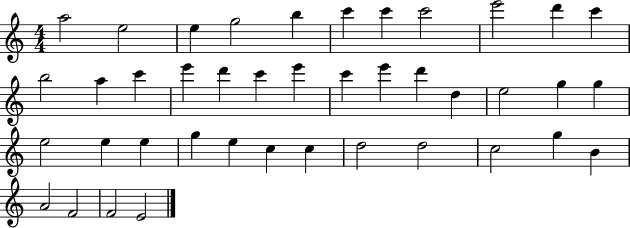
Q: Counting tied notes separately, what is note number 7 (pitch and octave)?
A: C6